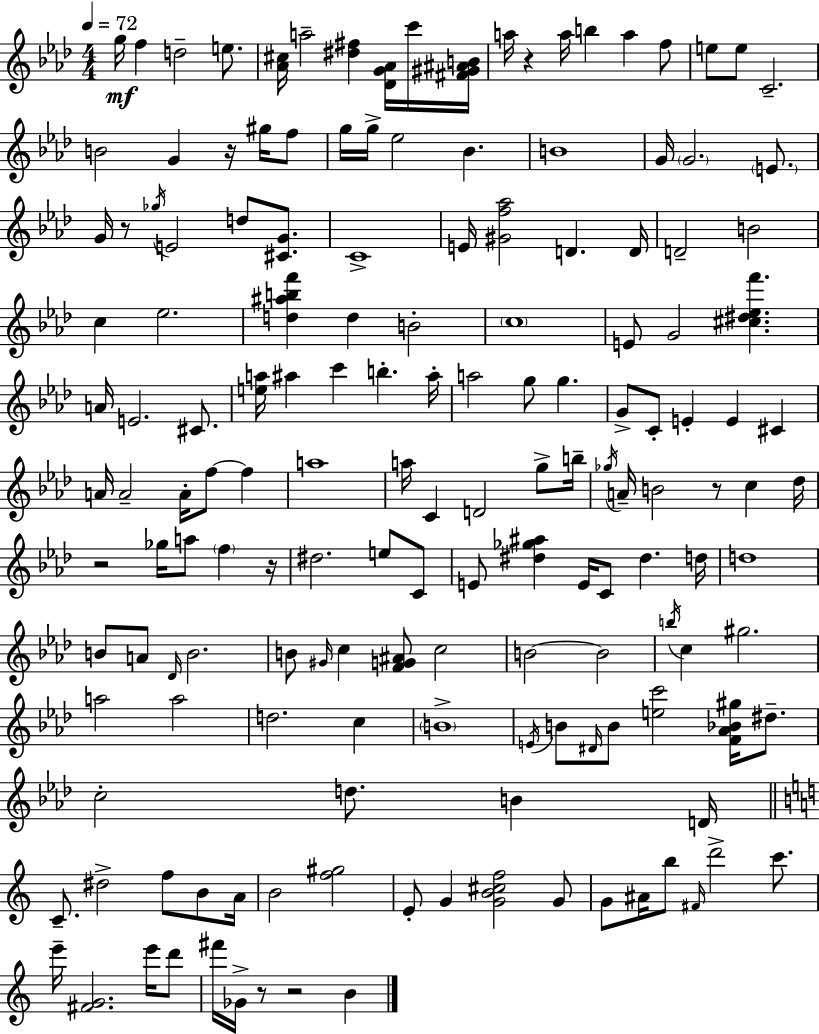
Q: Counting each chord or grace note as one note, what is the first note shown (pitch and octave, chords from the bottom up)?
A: G5